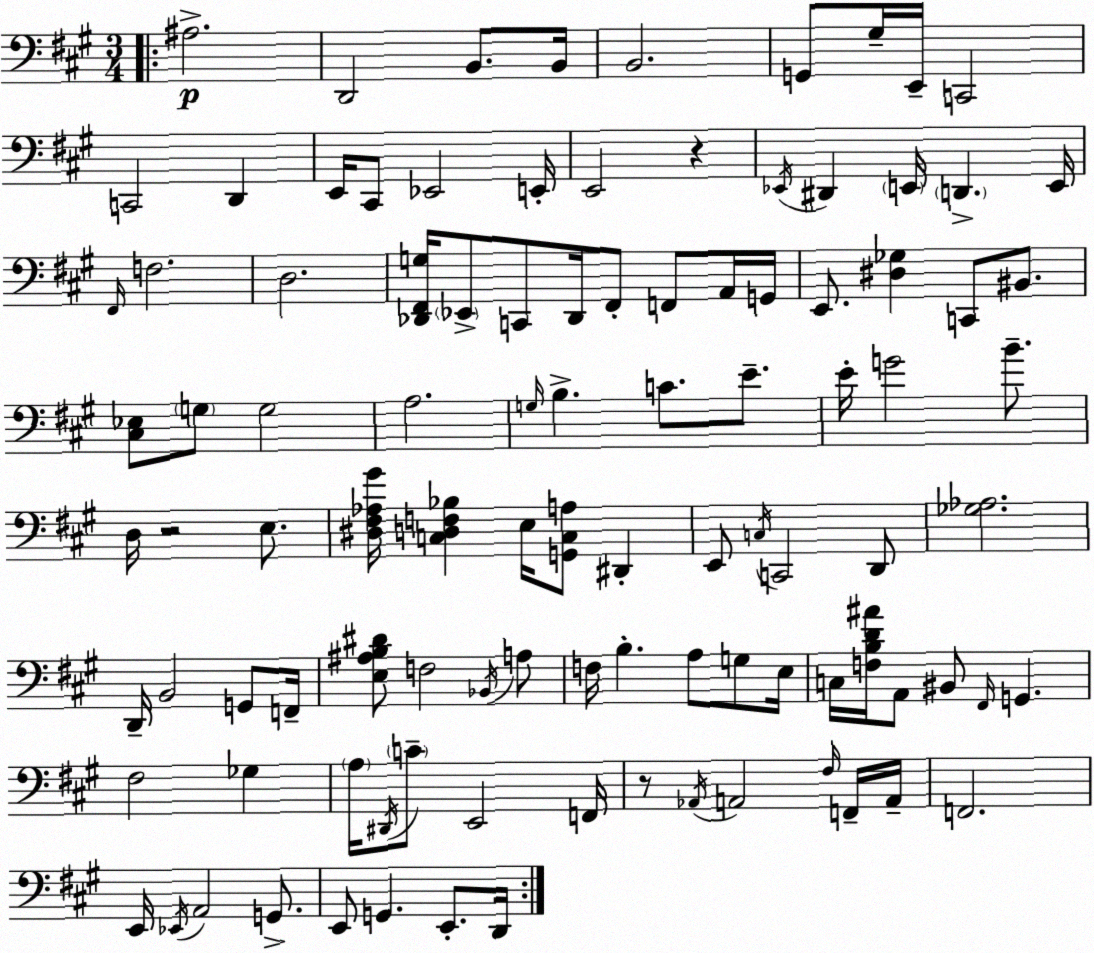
X:1
T:
M:3/4
L:1/8
K:A clef=bass
|: !p!!accent!^A,6 | D,,4 B,,3/2 B,,/2 | B,,6 | =G,, !tenuto!^G,/2 !tenuto!E,,/2 =C,,4 |
=C,,4 D,,2 | E,,/2 C,, _E,,4 .=E,,/2 | E,,4 z2 | {/_E,,/2} ^D,,2 =E,,/2 !accent!=D,,3 =E,,/2 |
{F,,/2} =F,6 | D,6 | [_D,,F,,=G,]/2 !accent!_E,, =C,, _D,,/2 .F,, =F,, A,,/2 =G,,/2 | E,,3/2 [^D,_G,]2 =C,, ^B,,3/2 |
[C,_E,] =G, =G,4 | A,6 | {=G,/2} !accent!B,3 =C3/2 !tenuto!E3/2 | .E/2 =G4 !tenuto!B3/2 |
D,/2 z4 E,3/2 | [^D,F,_A,G]/2 [=C,=D,=F,_B,]2 E,/2 [=G,,=C,=A,] .^D,,2 | E,, {/=C,/2} =C,,4 D,, | [_G,_A,]6 |
!tenuto!D,,/2 B,,4 =G,, !tenuto!=F,,/2 | [E,^A,B,^D] =F,4 {/_B,,/2} =A, | =F,/2 .B,3 A, =G, E,/2 | =C,/2 [=F,B,D^A]/2 =A,, ^B,, {^F,,/2} =G,,3 |
F,4 _G,2 | A,/2 {/^D,,/2} !tenuto!=C E,,4 =F,,/2 | z {/_A,,/2} =A,,4 {F,/2} !tenuto!=F,,/2 !tenuto!=A,,/2 | =F,,6 |
E,,/2 {/_E,,/2} A,,4 !accent!=G,,3/2 | E,, =G,,3 .E,,3/2 D,,/2 :|